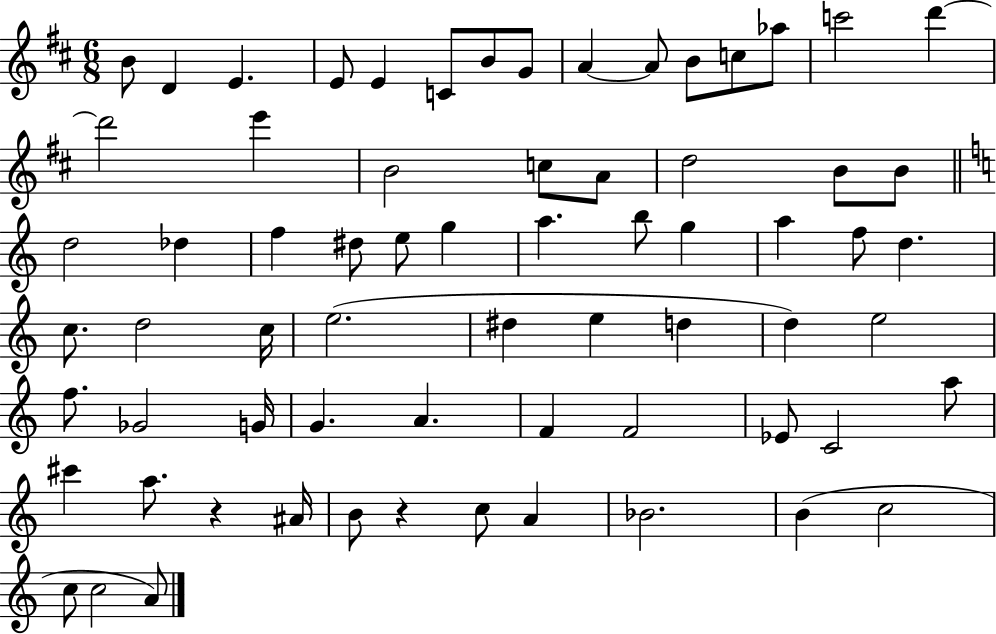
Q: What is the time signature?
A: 6/8